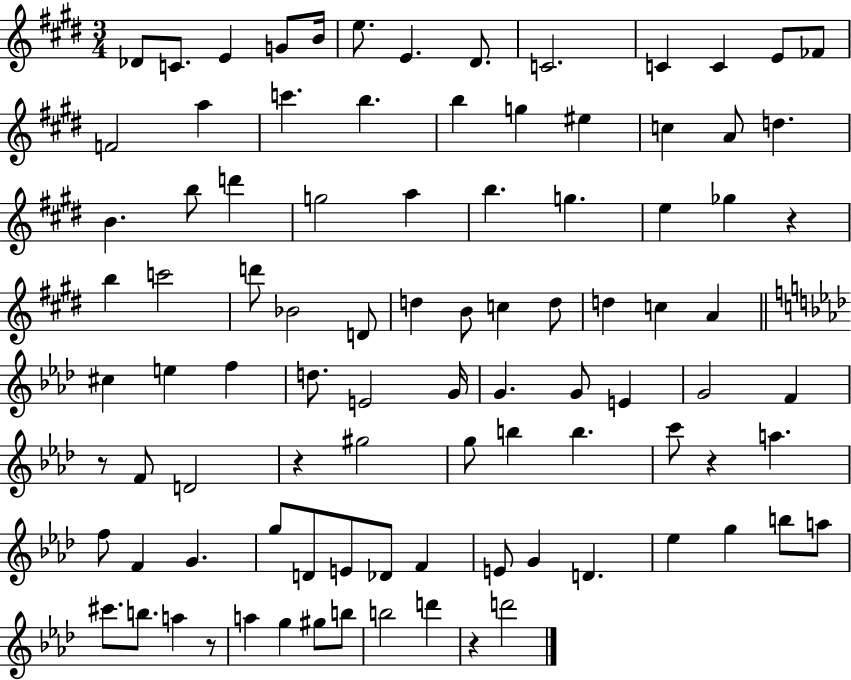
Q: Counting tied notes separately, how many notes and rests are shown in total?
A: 94